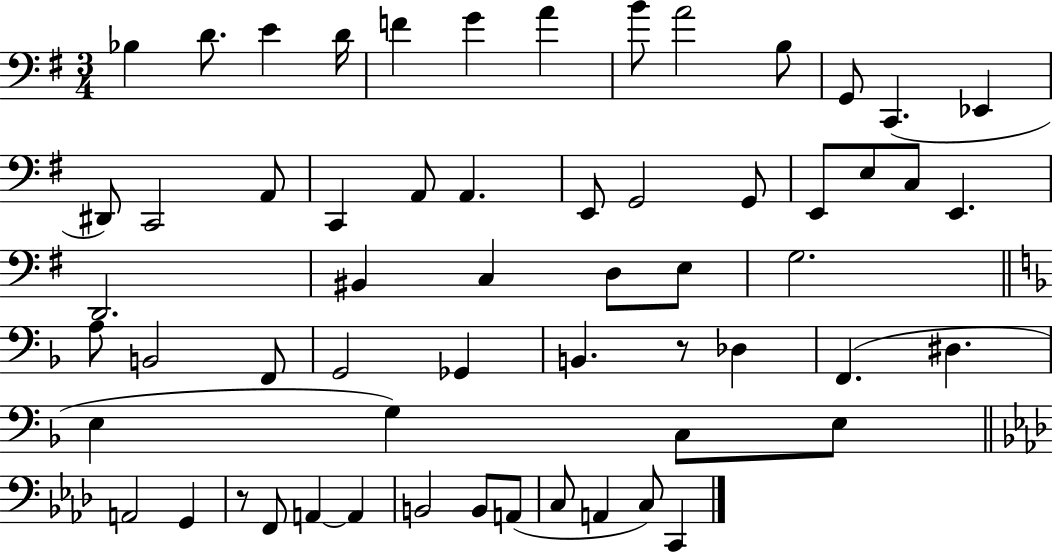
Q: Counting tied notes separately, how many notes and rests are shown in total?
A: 59